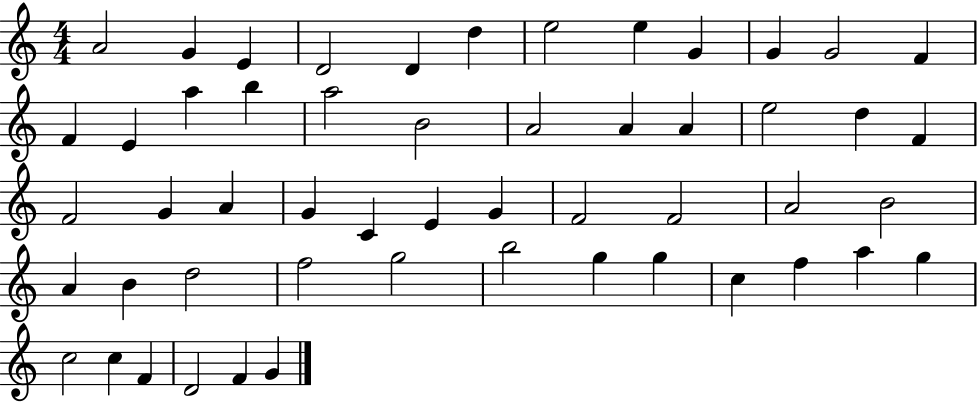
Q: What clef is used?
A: treble